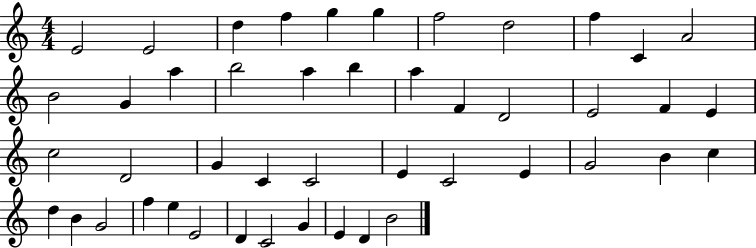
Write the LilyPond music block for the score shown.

{
  \clef treble
  \numericTimeSignature
  \time 4/4
  \key c \major
  e'2 e'2 | d''4 f''4 g''4 g''4 | f''2 d''2 | f''4 c'4 a'2 | \break b'2 g'4 a''4 | b''2 a''4 b''4 | a''4 f'4 d'2 | e'2 f'4 e'4 | \break c''2 d'2 | g'4 c'4 c'2 | e'4 c'2 e'4 | g'2 b'4 c''4 | \break d''4 b'4 g'2 | f''4 e''4 e'2 | d'4 c'2 g'4 | e'4 d'4 b'2 | \break \bar "|."
}